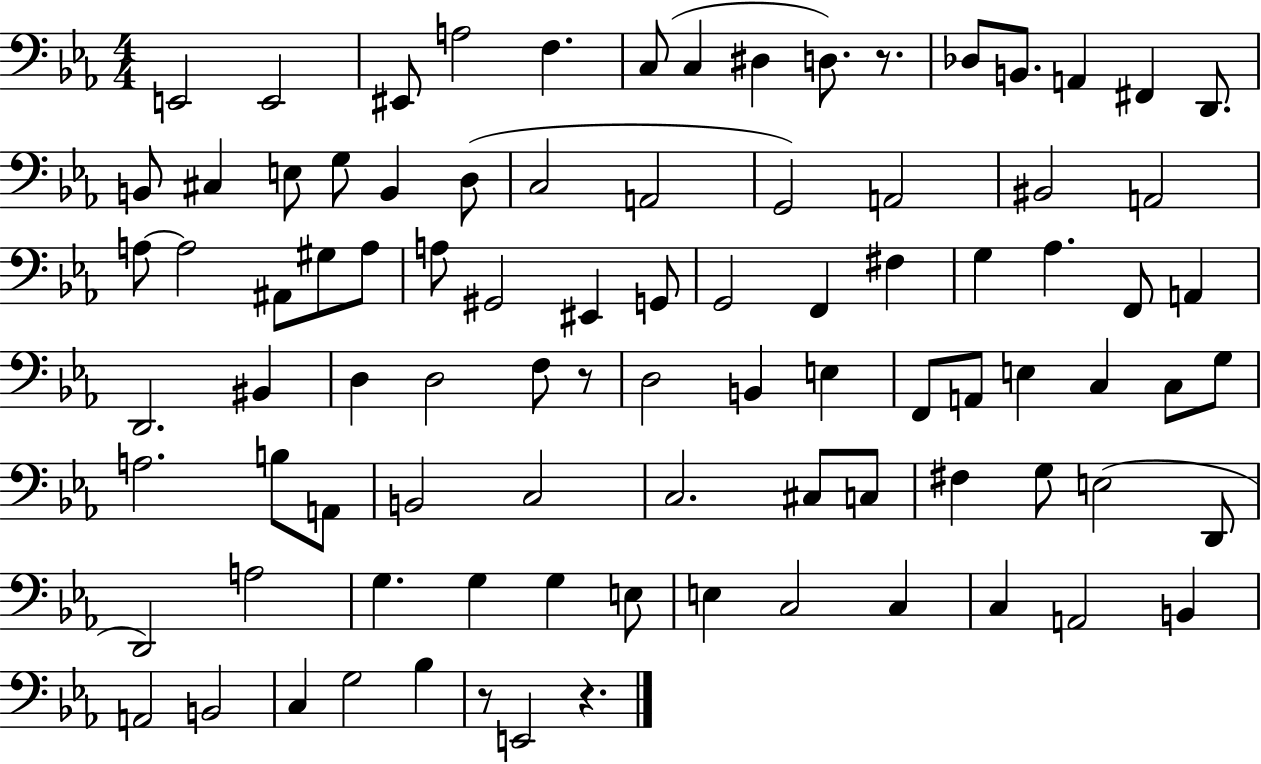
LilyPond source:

{
  \clef bass
  \numericTimeSignature
  \time 4/4
  \key ees \major
  e,2 e,2 | eis,8 a2 f4. | c8( c4 dis4 d8.) r8. | des8 b,8. a,4 fis,4 d,8. | \break b,8 cis4 e8 g8 b,4 d8( | c2 a,2 | g,2) a,2 | bis,2 a,2 | \break a8~ a2 ais,8 gis8 a8 | a8 gis,2 eis,4 g,8 | g,2 f,4 fis4 | g4 aes4. f,8 a,4 | \break d,2. bis,4 | d4 d2 f8 r8 | d2 b,4 e4 | f,8 a,8 e4 c4 c8 g8 | \break a2. b8 a,8 | b,2 c2 | c2. cis8 c8 | fis4 g8 e2( d,8 | \break d,2) a2 | g4. g4 g4 e8 | e4 c2 c4 | c4 a,2 b,4 | \break a,2 b,2 | c4 g2 bes4 | r8 e,2 r4. | \bar "|."
}